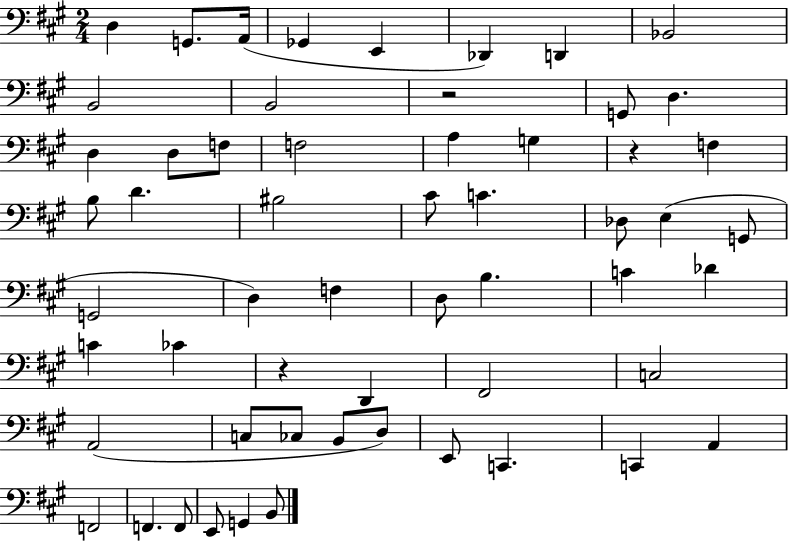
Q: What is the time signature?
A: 2/4